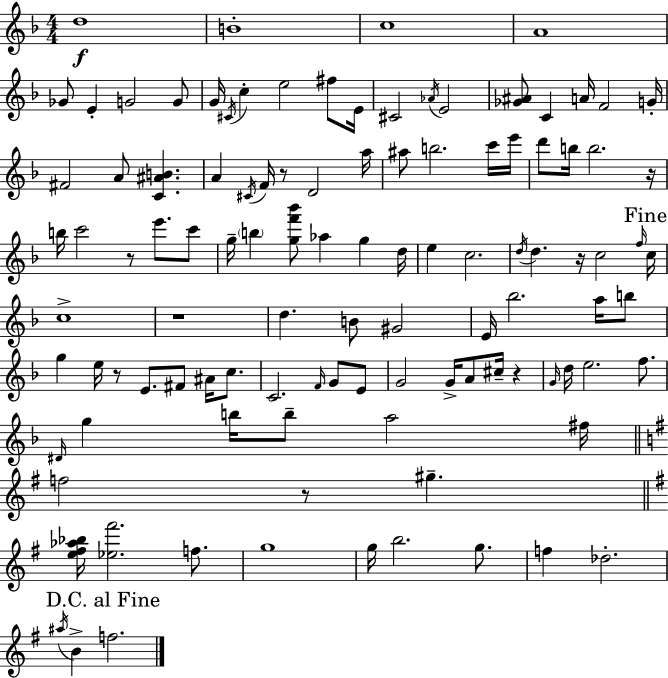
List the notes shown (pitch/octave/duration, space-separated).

D5/w B4/w C5/w A4/w Gb4/e E4/q G4/h G4/e G4/s {C#4/s} C5/q E5/h F#5/e E4/s C#4/h {Ab4/s} E4/h [Gb4,A#4]/e C4/q A4/s F4/h G4/s F#4/h A4/e [C4,A#4,B4]/q. A4/q {C#4/s} F4/s R/e D4/h A5/s A#5/e B5/h. C6/s E6/s D6/e B5/s B5/h. R/s B5/s C6/h R/e E6/e. C6/e G5/s B5/q [G5,F6,Bb6]/e Ab5/q G5/q D5/s E5/q C5/h. {D5/s} D5/q. R/s C5/h {F5/s} C5/s C5/w R/w D5/q. B4/e G#4/h E4/s Bb5/h. A5/s B5/e G5/q E5/s R/e E4/e. F#4/e A#4/s C5/e. C4/h. {F4/s} G4/e E4/e G4/h G4/s A4/e C#5/s R/q {G4/s} D5/s E5/h. F5/e. {D#4/s} G5/q B5/s B5/e A5/h F#5/s F5/h R/e G#5/q. [E5,F#5,Ab5,Bb5]/s [Eb5,F#6]/h. F5/e. G5/w G5/s B5/h. G5/e. F5/q Db5/h. {A#5/s} B4/q F5/h.